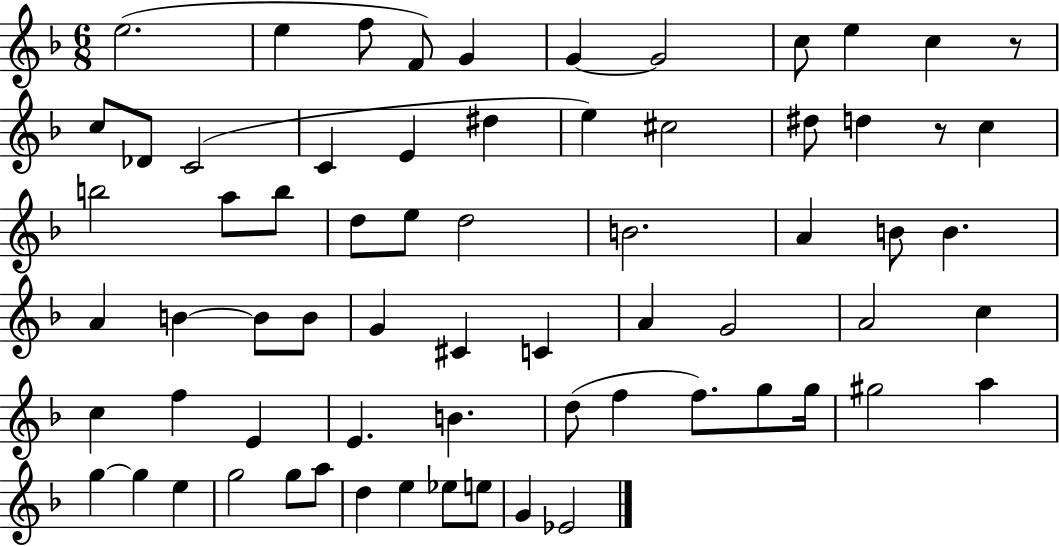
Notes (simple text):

E5/h. E5/q F5/e F4/e G4/q G4/q G4/h C5/e E5/q C5/q R/e C5/e Db4/e C4/h C4/q E4/q D#5/q E5/q C#5/h D#5/e D5/q R/e C5/q B5/h A5/e B5/e D5/e E5/e D5/h B4/h. A4/q B4/e B4/q. A4/q B4/q B4/e B4/e G4/q C#4/q C4/q A4/q G4/h A4/h C5/q C5/q F5/q E4/q E4/q. B4/q. D5/e F5/q F5/e. G5/e G5/s G#5/h A5/q G5/q G5/q E5/q G5/h G5/e A5/e D5/q E5/q Eb5/e E5/e G4/q Eb4/h